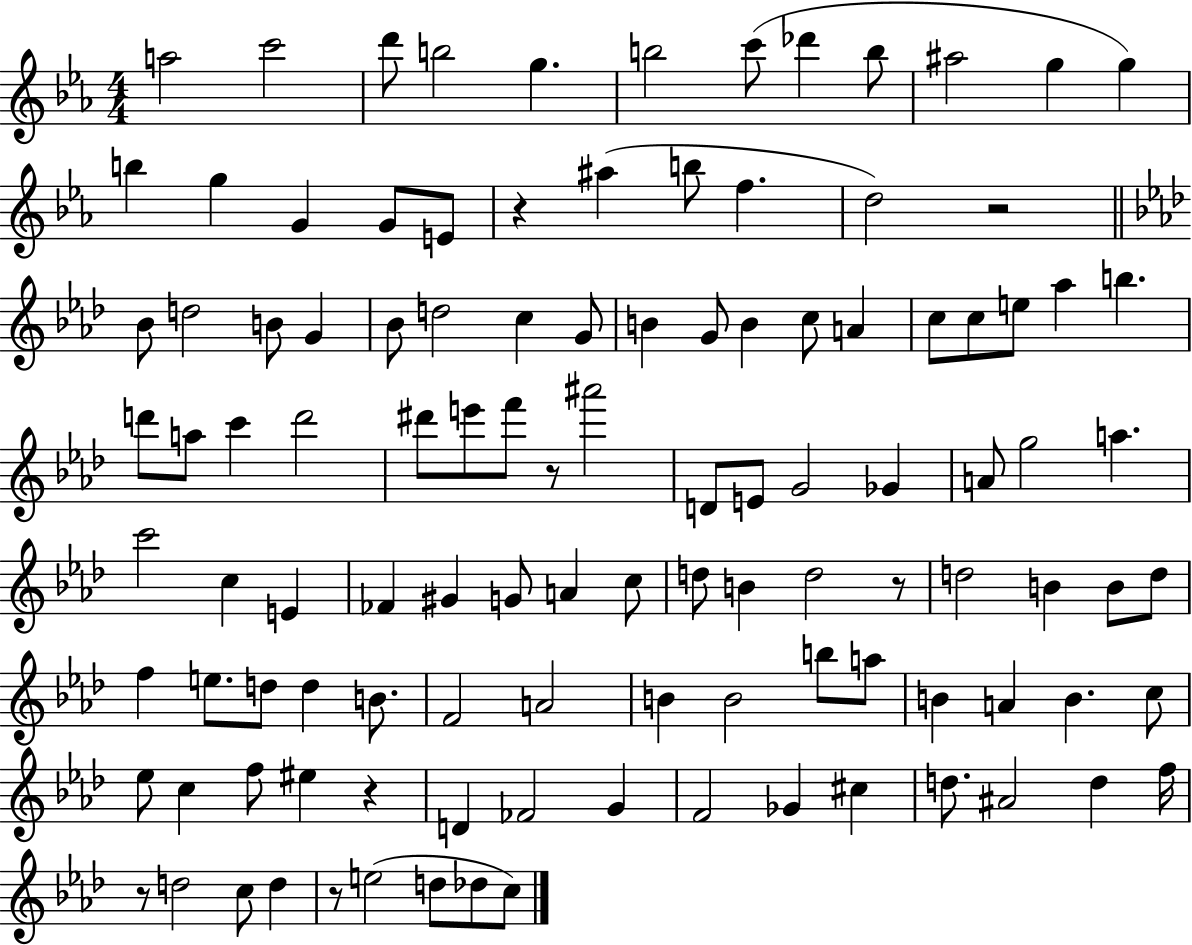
A5/h C6/h D6/e B5/h G5/q. B5/h C6/e Db6/q B5/e A#5/h G5/q G5/q B5/q G5/q G4/q G4/e E4/e R/q A#5/q B5/e F5/q. D5/h R/h Bb4/e D5/h B4/e G4/q Bb4/e D5/h C5/q G4/e B4/q G4/e B4/q C5/e A4/q C5/e C5/e E5/e Ab5/q B5/q. D6/e A5/e C6/q D6/h D#6/e E6/e F6/e R/e A#6/h D4/e E4/e G4/h Gb4/q A4/e G5/h A5/q. C6/h C5/q E4/q Fb4/q G#4/q G4/e A4/q C5/e D5/e B4/q D5/h R/e D5/h B4/q B4/e D5/e F5/q E5/e. D5/e D5/q B4/e. F4/h A4/h B4/q B4/h B5/e A5/e B4/q A4/q B4/q. C5/e Eb5/e C5/q F5/e E#5/q R/q D4/q Fb4/h G4/q F4/h Gb4/q C#5/q D5/e. A#4/h D5/q F5/s R/e D5/h C5/e D5/q R/e E5/h D5/e Db5/e C5/e